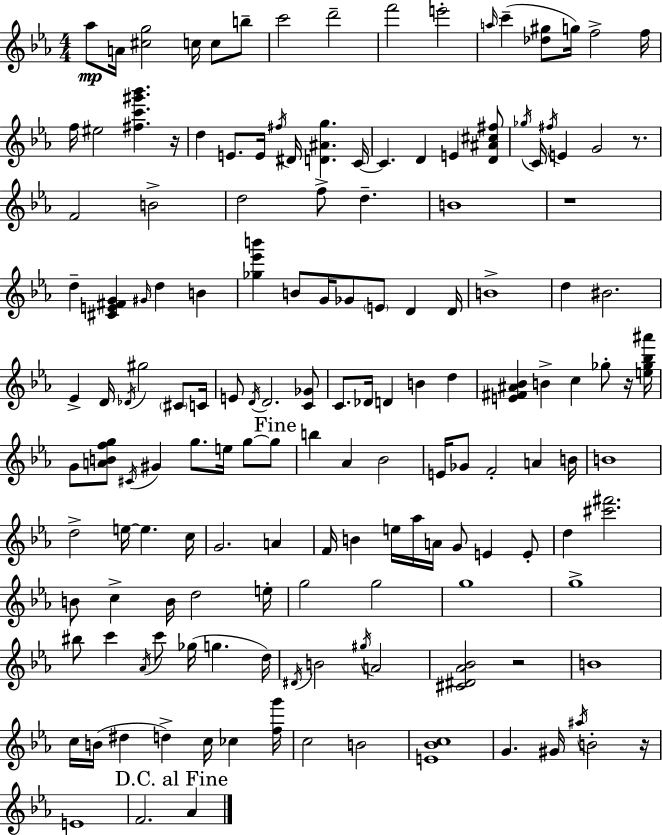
{
  \clef treble
  \numericTimeSignature
  \time 4/4
  \key c \minor
  aes''8\mp a'16 <cis'' g''>2 c''16 c''8 b''8-- | c'''2 d'''2-- | f'''2 e'''2-. | \grace { a''16 }( c'''4-- <des'' gis''>8 g''16) f''2-> f''16 | \break f''16 eis''2 <fis'' c''' gis''' bes'''>4. r16 | d''4 e'8. e'16 \acciaccatura { fis''16 } dis'16 <d' ais' g''>4. c'16~ | c'4. d'4 e'4 <d' ais' cis'' fis''>8 | \acciaccatura { ges''16 } c'16 \acciaccatura { fis''16 } e'4 g'2 r8. | \break f'2 b'2-> | d''2 f''8-> d''4.-- | b'1 | r1 | \break d''4-- <cis' e' fis' g'>4 \grace { gis'16 } d''4 b'4 | <ges'' ees''' b'''>4 b'8 g'16 ges'8 \parenthesize e'8 d'4 d'16 | b'1-> | d''4 bis'2. | \break ees'4-> d'16 \acciaccatura { des'16 } gis''2 \parenthesize cis'8 c'16 | e'8 \acciaccatura { d'16 } d'2. <c' ges'>8 | c'8. des'16 d'4 b'4 d''4 | <e' fis' ais' bes'>4 b'4-> c''4 ges''8-. r16 <e'' ges'' bes'' ais'''>16 | \break g'8 <a' b' f'' g''>8 \acciaccatura { cis'16 } gis'4 g''8. e''16 g''8~ g''8 | \once \override Score.RehearsalMark.break-visibility = #begin-of-line-invisible \once \override Score.RehearsalMark.self-alignment-X = #RIGHT \mark "Fine" b''4 aes'4 bes'2 | e'16 ges'8 f'2-. a'4 b'16 | b'1 | \break d''2-> e''16~ e''4. c''16 | g'2. a'4 | f'16 b'4 e''16 aes''16 a'16 g'8 e'4 e'8-. | d''4 <cis''' fis'''>2. | \break b'8 c''4-> b'16 d''2 e''16-. | g''2 g''2 | g''1 | g''1-> | \break bis''8 c'''4 \acciaccatura { aes'16 } c'''8 ges''16( g''4. d''16) | \acciaccatura { dis'16 } b'2 \acciaccatura { gis''16 } a'2 | <cis' dis' aes' bes'>2 r2 | b'1 | \break c''16 b'16( dis''4 d''4->) c''16 ces''4 <f'' g'''>16 | c''2 b'2 | <e' bes' c''>1 | g'4. gis'16 \acciaccatura { ais''16 } b'2-. r16 | \break e'1 | f'2. aes'4 | \once \override Score.RehearsalMark.break-visibility = #begin-of-line-invisible \once \override Score.RehearsalMark.self-alignment-X = #RIGHT \mark "D.C. al Fine" \bar "|."
}